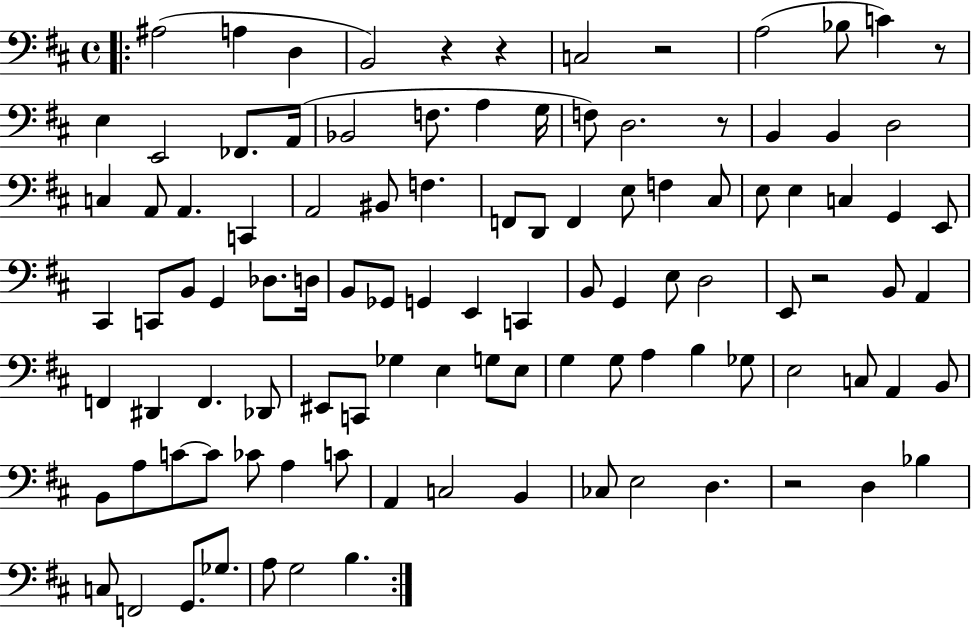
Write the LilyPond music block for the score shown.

{
  \clef bass
  \time 4/4
  \defaultTimeSignature
  \key d \major
  \repeat volta 2 { \bar ".|:" ais2( a4 d4 | b,2) r4 r4 | c2 r2 | a2( bes8 c'4) r8 | \break e4 e,2 fes,8. a,16( | bes,2 f8. a4 g16 | f8) d2. r8 | b,4 b,4 d2 | \break c4 a,8 a,4. c,4 | a,2 bis,8 f4. | f,8 d,8 f,4 e8 f4 cis8 | e8 e4 c4 g,4 e,8 | \break cis,4 c,8 b,8 g,4 des8. d16 | b,8 ges,8 g,4 e,4 c,4 | b,8 g,4 e8 d2 | e,8 r2 b,8 a,4 | \break f,4 dis,4 f,4. des,8 | eis,8 c,8 ges4 e4 g8 e8 | g4 g8 a4 b4 ges8 | e2 c8 a,4 b,8 | \break b,8 a8 c'8~ c'8 ces'8 a4 c'8 | a,4 c2 b,4 | ces8 e2 d4. | r2 d4 bes4 | \break c8 f,2 g,8. ges8. | a8 g2 b4. | }
}